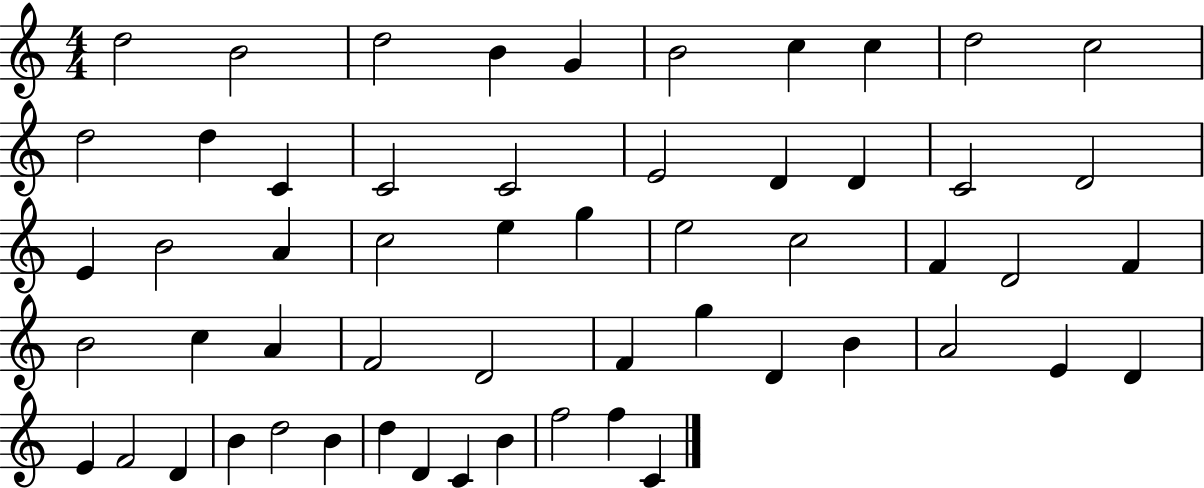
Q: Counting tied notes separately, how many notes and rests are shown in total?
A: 56